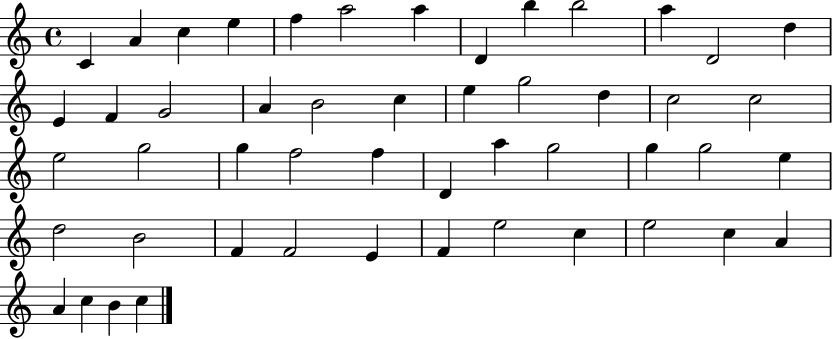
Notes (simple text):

C4/q A4/q C5/q E5/q F5/q A5/h A5/q D4/q B5/q B5/h A5/q D4/h D5/q E4/q F4/q G4/h A4/q B4/h C5/q E5/q G5/h D5/q C5/h C5/h E5/h G5/h G5/q F5/h F5/q D4/q A5/q G5/h G5/q G5/h E5/q D5/h B4/h F4/q F4/h E4/q F4/q E5/h C5/q E5/h C5/q A4/q A4/q C5/q B4/q C5/q